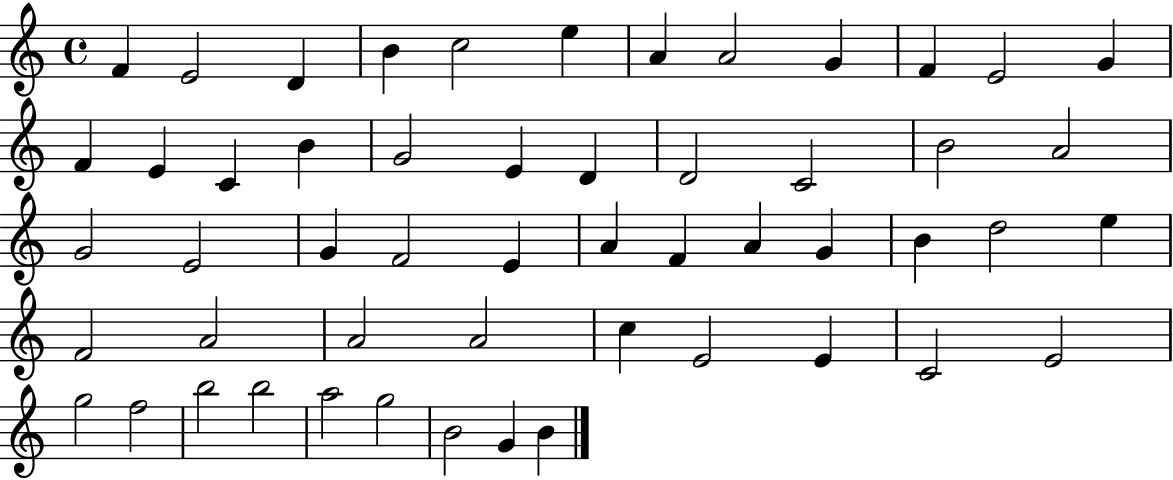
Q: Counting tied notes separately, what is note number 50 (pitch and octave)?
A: G5